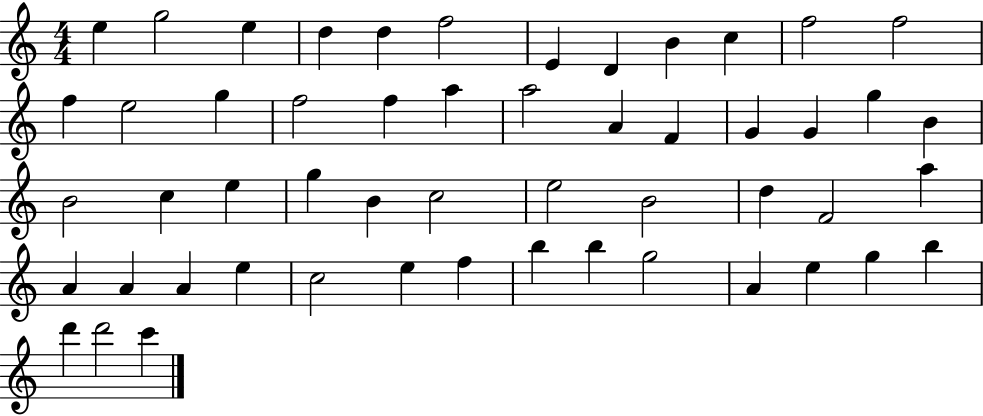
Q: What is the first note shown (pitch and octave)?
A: E5